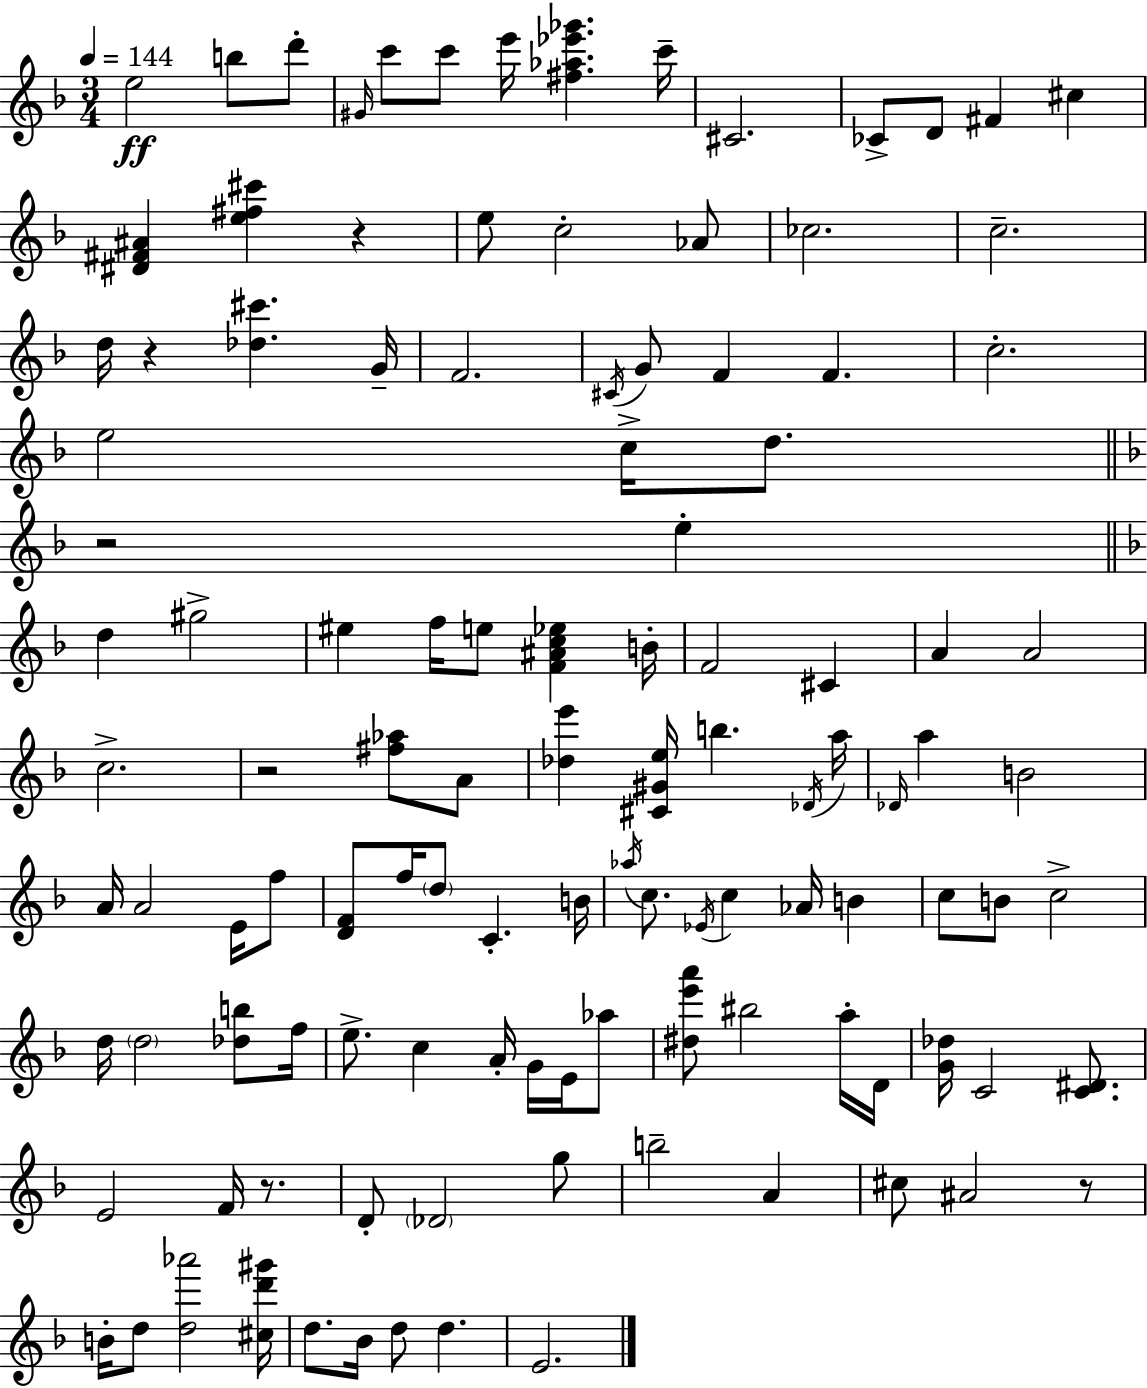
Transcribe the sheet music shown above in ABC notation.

X:1
T:
M:3/4
L:1/8
Q:1/4=144
K:F
!ff!e4 =b .d' | {^G/2} c' c' e'/2 [^f_a_e'_g']3 !tenuto!c'/2 | ^C6 | !accent!_C D ^F2 ^c2 |
[^D^F^A]2 [e^f^c']2 z2 | e .c4 _A | _c6 | !tenuto!c6 |
d/2 z2 [_d^c']3 !tenuto!G/2 | F6 | {/^C/2} G F2 F3 | .c6 |
e4 !accent!c/2 d3/2 ||
K:Dm
z4 .e2 ||
K:Dm
d2 !accent!^g4 | ^e2 f/2 =e [F^Ac_e]2 .=B/2 | F4 ^C2 | A2 A4 |
!accent!c6 | z4 [^f_a] =A | [_de']2 [^C^Ge]/2 =b3 {/_D/2} a/2 | {_D/2} a2 =B4 |
A/2 A4 E/2 f | [DF] f/2 d .C3 =B/2 | {/_a/2} c3/2 {/_E/2} c2 _A/2 =B2 | c =B !accent!c4 |
d/2 d4 [_d=b] f/2 | !accent!e3/2 c2 .A/2 G/2 E/2 _a | [^de'a'] ^b4 .a/2 =D/2 | [G_d]/2 C4 [C^D]3/2 |
E4 F/2 z3/2 | .D _D4 g | !tenuto!=b4 A2 | ^c ^A4 z |
.=B/2 d [d_a']4 [^cd'^g']/2 | d3/2 B/2 d d3 | E6 |]